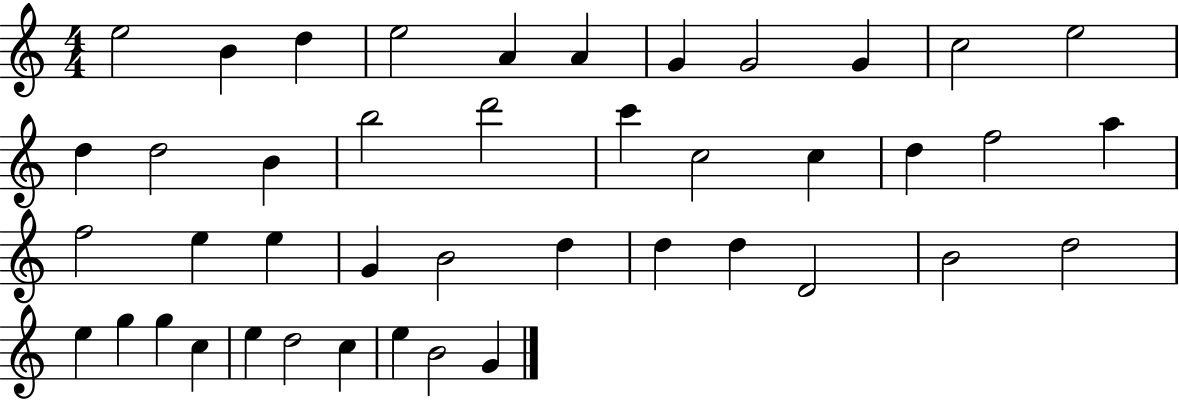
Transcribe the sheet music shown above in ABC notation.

X:1
T:
M:4/4
L:1/8
K:C
e4 B2 d2 | e4 A2 A2 | G2 G4 G2 | c4 e4 |
d2 d4 B2 | b4 d'4 | c'2 c4 c2 | d2 f4 a2 |
f4 e2 e2 | G2 B4 d2 | d2 d2 D4 | B4 d4 |
e2 g2 g2 c2 | e2 d4 c2 | e2 B4 G2 |]